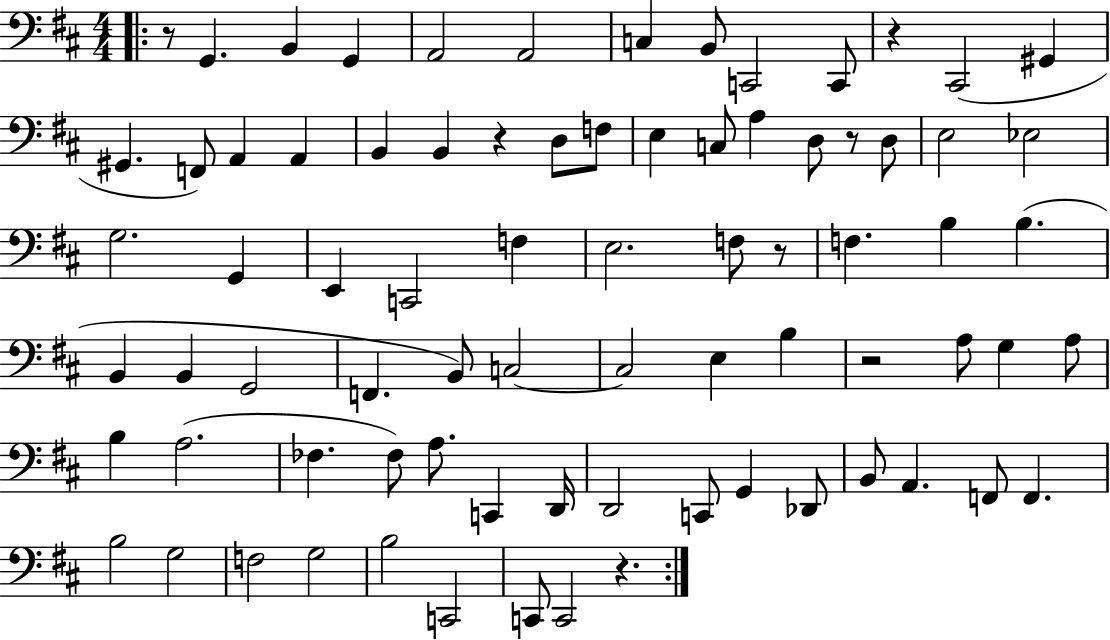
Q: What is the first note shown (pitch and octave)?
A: G2